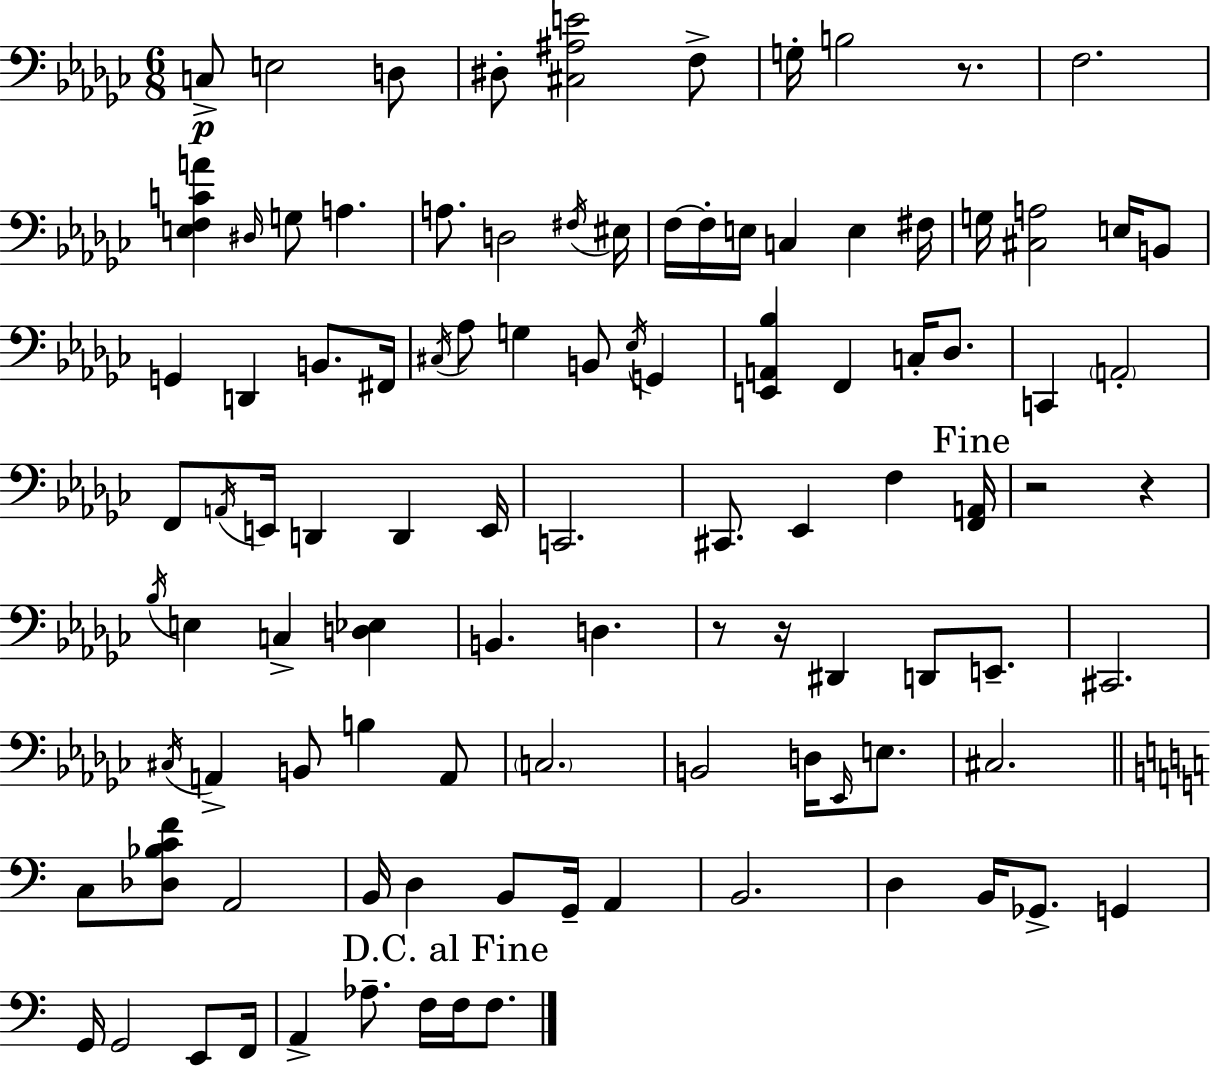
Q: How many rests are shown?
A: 5